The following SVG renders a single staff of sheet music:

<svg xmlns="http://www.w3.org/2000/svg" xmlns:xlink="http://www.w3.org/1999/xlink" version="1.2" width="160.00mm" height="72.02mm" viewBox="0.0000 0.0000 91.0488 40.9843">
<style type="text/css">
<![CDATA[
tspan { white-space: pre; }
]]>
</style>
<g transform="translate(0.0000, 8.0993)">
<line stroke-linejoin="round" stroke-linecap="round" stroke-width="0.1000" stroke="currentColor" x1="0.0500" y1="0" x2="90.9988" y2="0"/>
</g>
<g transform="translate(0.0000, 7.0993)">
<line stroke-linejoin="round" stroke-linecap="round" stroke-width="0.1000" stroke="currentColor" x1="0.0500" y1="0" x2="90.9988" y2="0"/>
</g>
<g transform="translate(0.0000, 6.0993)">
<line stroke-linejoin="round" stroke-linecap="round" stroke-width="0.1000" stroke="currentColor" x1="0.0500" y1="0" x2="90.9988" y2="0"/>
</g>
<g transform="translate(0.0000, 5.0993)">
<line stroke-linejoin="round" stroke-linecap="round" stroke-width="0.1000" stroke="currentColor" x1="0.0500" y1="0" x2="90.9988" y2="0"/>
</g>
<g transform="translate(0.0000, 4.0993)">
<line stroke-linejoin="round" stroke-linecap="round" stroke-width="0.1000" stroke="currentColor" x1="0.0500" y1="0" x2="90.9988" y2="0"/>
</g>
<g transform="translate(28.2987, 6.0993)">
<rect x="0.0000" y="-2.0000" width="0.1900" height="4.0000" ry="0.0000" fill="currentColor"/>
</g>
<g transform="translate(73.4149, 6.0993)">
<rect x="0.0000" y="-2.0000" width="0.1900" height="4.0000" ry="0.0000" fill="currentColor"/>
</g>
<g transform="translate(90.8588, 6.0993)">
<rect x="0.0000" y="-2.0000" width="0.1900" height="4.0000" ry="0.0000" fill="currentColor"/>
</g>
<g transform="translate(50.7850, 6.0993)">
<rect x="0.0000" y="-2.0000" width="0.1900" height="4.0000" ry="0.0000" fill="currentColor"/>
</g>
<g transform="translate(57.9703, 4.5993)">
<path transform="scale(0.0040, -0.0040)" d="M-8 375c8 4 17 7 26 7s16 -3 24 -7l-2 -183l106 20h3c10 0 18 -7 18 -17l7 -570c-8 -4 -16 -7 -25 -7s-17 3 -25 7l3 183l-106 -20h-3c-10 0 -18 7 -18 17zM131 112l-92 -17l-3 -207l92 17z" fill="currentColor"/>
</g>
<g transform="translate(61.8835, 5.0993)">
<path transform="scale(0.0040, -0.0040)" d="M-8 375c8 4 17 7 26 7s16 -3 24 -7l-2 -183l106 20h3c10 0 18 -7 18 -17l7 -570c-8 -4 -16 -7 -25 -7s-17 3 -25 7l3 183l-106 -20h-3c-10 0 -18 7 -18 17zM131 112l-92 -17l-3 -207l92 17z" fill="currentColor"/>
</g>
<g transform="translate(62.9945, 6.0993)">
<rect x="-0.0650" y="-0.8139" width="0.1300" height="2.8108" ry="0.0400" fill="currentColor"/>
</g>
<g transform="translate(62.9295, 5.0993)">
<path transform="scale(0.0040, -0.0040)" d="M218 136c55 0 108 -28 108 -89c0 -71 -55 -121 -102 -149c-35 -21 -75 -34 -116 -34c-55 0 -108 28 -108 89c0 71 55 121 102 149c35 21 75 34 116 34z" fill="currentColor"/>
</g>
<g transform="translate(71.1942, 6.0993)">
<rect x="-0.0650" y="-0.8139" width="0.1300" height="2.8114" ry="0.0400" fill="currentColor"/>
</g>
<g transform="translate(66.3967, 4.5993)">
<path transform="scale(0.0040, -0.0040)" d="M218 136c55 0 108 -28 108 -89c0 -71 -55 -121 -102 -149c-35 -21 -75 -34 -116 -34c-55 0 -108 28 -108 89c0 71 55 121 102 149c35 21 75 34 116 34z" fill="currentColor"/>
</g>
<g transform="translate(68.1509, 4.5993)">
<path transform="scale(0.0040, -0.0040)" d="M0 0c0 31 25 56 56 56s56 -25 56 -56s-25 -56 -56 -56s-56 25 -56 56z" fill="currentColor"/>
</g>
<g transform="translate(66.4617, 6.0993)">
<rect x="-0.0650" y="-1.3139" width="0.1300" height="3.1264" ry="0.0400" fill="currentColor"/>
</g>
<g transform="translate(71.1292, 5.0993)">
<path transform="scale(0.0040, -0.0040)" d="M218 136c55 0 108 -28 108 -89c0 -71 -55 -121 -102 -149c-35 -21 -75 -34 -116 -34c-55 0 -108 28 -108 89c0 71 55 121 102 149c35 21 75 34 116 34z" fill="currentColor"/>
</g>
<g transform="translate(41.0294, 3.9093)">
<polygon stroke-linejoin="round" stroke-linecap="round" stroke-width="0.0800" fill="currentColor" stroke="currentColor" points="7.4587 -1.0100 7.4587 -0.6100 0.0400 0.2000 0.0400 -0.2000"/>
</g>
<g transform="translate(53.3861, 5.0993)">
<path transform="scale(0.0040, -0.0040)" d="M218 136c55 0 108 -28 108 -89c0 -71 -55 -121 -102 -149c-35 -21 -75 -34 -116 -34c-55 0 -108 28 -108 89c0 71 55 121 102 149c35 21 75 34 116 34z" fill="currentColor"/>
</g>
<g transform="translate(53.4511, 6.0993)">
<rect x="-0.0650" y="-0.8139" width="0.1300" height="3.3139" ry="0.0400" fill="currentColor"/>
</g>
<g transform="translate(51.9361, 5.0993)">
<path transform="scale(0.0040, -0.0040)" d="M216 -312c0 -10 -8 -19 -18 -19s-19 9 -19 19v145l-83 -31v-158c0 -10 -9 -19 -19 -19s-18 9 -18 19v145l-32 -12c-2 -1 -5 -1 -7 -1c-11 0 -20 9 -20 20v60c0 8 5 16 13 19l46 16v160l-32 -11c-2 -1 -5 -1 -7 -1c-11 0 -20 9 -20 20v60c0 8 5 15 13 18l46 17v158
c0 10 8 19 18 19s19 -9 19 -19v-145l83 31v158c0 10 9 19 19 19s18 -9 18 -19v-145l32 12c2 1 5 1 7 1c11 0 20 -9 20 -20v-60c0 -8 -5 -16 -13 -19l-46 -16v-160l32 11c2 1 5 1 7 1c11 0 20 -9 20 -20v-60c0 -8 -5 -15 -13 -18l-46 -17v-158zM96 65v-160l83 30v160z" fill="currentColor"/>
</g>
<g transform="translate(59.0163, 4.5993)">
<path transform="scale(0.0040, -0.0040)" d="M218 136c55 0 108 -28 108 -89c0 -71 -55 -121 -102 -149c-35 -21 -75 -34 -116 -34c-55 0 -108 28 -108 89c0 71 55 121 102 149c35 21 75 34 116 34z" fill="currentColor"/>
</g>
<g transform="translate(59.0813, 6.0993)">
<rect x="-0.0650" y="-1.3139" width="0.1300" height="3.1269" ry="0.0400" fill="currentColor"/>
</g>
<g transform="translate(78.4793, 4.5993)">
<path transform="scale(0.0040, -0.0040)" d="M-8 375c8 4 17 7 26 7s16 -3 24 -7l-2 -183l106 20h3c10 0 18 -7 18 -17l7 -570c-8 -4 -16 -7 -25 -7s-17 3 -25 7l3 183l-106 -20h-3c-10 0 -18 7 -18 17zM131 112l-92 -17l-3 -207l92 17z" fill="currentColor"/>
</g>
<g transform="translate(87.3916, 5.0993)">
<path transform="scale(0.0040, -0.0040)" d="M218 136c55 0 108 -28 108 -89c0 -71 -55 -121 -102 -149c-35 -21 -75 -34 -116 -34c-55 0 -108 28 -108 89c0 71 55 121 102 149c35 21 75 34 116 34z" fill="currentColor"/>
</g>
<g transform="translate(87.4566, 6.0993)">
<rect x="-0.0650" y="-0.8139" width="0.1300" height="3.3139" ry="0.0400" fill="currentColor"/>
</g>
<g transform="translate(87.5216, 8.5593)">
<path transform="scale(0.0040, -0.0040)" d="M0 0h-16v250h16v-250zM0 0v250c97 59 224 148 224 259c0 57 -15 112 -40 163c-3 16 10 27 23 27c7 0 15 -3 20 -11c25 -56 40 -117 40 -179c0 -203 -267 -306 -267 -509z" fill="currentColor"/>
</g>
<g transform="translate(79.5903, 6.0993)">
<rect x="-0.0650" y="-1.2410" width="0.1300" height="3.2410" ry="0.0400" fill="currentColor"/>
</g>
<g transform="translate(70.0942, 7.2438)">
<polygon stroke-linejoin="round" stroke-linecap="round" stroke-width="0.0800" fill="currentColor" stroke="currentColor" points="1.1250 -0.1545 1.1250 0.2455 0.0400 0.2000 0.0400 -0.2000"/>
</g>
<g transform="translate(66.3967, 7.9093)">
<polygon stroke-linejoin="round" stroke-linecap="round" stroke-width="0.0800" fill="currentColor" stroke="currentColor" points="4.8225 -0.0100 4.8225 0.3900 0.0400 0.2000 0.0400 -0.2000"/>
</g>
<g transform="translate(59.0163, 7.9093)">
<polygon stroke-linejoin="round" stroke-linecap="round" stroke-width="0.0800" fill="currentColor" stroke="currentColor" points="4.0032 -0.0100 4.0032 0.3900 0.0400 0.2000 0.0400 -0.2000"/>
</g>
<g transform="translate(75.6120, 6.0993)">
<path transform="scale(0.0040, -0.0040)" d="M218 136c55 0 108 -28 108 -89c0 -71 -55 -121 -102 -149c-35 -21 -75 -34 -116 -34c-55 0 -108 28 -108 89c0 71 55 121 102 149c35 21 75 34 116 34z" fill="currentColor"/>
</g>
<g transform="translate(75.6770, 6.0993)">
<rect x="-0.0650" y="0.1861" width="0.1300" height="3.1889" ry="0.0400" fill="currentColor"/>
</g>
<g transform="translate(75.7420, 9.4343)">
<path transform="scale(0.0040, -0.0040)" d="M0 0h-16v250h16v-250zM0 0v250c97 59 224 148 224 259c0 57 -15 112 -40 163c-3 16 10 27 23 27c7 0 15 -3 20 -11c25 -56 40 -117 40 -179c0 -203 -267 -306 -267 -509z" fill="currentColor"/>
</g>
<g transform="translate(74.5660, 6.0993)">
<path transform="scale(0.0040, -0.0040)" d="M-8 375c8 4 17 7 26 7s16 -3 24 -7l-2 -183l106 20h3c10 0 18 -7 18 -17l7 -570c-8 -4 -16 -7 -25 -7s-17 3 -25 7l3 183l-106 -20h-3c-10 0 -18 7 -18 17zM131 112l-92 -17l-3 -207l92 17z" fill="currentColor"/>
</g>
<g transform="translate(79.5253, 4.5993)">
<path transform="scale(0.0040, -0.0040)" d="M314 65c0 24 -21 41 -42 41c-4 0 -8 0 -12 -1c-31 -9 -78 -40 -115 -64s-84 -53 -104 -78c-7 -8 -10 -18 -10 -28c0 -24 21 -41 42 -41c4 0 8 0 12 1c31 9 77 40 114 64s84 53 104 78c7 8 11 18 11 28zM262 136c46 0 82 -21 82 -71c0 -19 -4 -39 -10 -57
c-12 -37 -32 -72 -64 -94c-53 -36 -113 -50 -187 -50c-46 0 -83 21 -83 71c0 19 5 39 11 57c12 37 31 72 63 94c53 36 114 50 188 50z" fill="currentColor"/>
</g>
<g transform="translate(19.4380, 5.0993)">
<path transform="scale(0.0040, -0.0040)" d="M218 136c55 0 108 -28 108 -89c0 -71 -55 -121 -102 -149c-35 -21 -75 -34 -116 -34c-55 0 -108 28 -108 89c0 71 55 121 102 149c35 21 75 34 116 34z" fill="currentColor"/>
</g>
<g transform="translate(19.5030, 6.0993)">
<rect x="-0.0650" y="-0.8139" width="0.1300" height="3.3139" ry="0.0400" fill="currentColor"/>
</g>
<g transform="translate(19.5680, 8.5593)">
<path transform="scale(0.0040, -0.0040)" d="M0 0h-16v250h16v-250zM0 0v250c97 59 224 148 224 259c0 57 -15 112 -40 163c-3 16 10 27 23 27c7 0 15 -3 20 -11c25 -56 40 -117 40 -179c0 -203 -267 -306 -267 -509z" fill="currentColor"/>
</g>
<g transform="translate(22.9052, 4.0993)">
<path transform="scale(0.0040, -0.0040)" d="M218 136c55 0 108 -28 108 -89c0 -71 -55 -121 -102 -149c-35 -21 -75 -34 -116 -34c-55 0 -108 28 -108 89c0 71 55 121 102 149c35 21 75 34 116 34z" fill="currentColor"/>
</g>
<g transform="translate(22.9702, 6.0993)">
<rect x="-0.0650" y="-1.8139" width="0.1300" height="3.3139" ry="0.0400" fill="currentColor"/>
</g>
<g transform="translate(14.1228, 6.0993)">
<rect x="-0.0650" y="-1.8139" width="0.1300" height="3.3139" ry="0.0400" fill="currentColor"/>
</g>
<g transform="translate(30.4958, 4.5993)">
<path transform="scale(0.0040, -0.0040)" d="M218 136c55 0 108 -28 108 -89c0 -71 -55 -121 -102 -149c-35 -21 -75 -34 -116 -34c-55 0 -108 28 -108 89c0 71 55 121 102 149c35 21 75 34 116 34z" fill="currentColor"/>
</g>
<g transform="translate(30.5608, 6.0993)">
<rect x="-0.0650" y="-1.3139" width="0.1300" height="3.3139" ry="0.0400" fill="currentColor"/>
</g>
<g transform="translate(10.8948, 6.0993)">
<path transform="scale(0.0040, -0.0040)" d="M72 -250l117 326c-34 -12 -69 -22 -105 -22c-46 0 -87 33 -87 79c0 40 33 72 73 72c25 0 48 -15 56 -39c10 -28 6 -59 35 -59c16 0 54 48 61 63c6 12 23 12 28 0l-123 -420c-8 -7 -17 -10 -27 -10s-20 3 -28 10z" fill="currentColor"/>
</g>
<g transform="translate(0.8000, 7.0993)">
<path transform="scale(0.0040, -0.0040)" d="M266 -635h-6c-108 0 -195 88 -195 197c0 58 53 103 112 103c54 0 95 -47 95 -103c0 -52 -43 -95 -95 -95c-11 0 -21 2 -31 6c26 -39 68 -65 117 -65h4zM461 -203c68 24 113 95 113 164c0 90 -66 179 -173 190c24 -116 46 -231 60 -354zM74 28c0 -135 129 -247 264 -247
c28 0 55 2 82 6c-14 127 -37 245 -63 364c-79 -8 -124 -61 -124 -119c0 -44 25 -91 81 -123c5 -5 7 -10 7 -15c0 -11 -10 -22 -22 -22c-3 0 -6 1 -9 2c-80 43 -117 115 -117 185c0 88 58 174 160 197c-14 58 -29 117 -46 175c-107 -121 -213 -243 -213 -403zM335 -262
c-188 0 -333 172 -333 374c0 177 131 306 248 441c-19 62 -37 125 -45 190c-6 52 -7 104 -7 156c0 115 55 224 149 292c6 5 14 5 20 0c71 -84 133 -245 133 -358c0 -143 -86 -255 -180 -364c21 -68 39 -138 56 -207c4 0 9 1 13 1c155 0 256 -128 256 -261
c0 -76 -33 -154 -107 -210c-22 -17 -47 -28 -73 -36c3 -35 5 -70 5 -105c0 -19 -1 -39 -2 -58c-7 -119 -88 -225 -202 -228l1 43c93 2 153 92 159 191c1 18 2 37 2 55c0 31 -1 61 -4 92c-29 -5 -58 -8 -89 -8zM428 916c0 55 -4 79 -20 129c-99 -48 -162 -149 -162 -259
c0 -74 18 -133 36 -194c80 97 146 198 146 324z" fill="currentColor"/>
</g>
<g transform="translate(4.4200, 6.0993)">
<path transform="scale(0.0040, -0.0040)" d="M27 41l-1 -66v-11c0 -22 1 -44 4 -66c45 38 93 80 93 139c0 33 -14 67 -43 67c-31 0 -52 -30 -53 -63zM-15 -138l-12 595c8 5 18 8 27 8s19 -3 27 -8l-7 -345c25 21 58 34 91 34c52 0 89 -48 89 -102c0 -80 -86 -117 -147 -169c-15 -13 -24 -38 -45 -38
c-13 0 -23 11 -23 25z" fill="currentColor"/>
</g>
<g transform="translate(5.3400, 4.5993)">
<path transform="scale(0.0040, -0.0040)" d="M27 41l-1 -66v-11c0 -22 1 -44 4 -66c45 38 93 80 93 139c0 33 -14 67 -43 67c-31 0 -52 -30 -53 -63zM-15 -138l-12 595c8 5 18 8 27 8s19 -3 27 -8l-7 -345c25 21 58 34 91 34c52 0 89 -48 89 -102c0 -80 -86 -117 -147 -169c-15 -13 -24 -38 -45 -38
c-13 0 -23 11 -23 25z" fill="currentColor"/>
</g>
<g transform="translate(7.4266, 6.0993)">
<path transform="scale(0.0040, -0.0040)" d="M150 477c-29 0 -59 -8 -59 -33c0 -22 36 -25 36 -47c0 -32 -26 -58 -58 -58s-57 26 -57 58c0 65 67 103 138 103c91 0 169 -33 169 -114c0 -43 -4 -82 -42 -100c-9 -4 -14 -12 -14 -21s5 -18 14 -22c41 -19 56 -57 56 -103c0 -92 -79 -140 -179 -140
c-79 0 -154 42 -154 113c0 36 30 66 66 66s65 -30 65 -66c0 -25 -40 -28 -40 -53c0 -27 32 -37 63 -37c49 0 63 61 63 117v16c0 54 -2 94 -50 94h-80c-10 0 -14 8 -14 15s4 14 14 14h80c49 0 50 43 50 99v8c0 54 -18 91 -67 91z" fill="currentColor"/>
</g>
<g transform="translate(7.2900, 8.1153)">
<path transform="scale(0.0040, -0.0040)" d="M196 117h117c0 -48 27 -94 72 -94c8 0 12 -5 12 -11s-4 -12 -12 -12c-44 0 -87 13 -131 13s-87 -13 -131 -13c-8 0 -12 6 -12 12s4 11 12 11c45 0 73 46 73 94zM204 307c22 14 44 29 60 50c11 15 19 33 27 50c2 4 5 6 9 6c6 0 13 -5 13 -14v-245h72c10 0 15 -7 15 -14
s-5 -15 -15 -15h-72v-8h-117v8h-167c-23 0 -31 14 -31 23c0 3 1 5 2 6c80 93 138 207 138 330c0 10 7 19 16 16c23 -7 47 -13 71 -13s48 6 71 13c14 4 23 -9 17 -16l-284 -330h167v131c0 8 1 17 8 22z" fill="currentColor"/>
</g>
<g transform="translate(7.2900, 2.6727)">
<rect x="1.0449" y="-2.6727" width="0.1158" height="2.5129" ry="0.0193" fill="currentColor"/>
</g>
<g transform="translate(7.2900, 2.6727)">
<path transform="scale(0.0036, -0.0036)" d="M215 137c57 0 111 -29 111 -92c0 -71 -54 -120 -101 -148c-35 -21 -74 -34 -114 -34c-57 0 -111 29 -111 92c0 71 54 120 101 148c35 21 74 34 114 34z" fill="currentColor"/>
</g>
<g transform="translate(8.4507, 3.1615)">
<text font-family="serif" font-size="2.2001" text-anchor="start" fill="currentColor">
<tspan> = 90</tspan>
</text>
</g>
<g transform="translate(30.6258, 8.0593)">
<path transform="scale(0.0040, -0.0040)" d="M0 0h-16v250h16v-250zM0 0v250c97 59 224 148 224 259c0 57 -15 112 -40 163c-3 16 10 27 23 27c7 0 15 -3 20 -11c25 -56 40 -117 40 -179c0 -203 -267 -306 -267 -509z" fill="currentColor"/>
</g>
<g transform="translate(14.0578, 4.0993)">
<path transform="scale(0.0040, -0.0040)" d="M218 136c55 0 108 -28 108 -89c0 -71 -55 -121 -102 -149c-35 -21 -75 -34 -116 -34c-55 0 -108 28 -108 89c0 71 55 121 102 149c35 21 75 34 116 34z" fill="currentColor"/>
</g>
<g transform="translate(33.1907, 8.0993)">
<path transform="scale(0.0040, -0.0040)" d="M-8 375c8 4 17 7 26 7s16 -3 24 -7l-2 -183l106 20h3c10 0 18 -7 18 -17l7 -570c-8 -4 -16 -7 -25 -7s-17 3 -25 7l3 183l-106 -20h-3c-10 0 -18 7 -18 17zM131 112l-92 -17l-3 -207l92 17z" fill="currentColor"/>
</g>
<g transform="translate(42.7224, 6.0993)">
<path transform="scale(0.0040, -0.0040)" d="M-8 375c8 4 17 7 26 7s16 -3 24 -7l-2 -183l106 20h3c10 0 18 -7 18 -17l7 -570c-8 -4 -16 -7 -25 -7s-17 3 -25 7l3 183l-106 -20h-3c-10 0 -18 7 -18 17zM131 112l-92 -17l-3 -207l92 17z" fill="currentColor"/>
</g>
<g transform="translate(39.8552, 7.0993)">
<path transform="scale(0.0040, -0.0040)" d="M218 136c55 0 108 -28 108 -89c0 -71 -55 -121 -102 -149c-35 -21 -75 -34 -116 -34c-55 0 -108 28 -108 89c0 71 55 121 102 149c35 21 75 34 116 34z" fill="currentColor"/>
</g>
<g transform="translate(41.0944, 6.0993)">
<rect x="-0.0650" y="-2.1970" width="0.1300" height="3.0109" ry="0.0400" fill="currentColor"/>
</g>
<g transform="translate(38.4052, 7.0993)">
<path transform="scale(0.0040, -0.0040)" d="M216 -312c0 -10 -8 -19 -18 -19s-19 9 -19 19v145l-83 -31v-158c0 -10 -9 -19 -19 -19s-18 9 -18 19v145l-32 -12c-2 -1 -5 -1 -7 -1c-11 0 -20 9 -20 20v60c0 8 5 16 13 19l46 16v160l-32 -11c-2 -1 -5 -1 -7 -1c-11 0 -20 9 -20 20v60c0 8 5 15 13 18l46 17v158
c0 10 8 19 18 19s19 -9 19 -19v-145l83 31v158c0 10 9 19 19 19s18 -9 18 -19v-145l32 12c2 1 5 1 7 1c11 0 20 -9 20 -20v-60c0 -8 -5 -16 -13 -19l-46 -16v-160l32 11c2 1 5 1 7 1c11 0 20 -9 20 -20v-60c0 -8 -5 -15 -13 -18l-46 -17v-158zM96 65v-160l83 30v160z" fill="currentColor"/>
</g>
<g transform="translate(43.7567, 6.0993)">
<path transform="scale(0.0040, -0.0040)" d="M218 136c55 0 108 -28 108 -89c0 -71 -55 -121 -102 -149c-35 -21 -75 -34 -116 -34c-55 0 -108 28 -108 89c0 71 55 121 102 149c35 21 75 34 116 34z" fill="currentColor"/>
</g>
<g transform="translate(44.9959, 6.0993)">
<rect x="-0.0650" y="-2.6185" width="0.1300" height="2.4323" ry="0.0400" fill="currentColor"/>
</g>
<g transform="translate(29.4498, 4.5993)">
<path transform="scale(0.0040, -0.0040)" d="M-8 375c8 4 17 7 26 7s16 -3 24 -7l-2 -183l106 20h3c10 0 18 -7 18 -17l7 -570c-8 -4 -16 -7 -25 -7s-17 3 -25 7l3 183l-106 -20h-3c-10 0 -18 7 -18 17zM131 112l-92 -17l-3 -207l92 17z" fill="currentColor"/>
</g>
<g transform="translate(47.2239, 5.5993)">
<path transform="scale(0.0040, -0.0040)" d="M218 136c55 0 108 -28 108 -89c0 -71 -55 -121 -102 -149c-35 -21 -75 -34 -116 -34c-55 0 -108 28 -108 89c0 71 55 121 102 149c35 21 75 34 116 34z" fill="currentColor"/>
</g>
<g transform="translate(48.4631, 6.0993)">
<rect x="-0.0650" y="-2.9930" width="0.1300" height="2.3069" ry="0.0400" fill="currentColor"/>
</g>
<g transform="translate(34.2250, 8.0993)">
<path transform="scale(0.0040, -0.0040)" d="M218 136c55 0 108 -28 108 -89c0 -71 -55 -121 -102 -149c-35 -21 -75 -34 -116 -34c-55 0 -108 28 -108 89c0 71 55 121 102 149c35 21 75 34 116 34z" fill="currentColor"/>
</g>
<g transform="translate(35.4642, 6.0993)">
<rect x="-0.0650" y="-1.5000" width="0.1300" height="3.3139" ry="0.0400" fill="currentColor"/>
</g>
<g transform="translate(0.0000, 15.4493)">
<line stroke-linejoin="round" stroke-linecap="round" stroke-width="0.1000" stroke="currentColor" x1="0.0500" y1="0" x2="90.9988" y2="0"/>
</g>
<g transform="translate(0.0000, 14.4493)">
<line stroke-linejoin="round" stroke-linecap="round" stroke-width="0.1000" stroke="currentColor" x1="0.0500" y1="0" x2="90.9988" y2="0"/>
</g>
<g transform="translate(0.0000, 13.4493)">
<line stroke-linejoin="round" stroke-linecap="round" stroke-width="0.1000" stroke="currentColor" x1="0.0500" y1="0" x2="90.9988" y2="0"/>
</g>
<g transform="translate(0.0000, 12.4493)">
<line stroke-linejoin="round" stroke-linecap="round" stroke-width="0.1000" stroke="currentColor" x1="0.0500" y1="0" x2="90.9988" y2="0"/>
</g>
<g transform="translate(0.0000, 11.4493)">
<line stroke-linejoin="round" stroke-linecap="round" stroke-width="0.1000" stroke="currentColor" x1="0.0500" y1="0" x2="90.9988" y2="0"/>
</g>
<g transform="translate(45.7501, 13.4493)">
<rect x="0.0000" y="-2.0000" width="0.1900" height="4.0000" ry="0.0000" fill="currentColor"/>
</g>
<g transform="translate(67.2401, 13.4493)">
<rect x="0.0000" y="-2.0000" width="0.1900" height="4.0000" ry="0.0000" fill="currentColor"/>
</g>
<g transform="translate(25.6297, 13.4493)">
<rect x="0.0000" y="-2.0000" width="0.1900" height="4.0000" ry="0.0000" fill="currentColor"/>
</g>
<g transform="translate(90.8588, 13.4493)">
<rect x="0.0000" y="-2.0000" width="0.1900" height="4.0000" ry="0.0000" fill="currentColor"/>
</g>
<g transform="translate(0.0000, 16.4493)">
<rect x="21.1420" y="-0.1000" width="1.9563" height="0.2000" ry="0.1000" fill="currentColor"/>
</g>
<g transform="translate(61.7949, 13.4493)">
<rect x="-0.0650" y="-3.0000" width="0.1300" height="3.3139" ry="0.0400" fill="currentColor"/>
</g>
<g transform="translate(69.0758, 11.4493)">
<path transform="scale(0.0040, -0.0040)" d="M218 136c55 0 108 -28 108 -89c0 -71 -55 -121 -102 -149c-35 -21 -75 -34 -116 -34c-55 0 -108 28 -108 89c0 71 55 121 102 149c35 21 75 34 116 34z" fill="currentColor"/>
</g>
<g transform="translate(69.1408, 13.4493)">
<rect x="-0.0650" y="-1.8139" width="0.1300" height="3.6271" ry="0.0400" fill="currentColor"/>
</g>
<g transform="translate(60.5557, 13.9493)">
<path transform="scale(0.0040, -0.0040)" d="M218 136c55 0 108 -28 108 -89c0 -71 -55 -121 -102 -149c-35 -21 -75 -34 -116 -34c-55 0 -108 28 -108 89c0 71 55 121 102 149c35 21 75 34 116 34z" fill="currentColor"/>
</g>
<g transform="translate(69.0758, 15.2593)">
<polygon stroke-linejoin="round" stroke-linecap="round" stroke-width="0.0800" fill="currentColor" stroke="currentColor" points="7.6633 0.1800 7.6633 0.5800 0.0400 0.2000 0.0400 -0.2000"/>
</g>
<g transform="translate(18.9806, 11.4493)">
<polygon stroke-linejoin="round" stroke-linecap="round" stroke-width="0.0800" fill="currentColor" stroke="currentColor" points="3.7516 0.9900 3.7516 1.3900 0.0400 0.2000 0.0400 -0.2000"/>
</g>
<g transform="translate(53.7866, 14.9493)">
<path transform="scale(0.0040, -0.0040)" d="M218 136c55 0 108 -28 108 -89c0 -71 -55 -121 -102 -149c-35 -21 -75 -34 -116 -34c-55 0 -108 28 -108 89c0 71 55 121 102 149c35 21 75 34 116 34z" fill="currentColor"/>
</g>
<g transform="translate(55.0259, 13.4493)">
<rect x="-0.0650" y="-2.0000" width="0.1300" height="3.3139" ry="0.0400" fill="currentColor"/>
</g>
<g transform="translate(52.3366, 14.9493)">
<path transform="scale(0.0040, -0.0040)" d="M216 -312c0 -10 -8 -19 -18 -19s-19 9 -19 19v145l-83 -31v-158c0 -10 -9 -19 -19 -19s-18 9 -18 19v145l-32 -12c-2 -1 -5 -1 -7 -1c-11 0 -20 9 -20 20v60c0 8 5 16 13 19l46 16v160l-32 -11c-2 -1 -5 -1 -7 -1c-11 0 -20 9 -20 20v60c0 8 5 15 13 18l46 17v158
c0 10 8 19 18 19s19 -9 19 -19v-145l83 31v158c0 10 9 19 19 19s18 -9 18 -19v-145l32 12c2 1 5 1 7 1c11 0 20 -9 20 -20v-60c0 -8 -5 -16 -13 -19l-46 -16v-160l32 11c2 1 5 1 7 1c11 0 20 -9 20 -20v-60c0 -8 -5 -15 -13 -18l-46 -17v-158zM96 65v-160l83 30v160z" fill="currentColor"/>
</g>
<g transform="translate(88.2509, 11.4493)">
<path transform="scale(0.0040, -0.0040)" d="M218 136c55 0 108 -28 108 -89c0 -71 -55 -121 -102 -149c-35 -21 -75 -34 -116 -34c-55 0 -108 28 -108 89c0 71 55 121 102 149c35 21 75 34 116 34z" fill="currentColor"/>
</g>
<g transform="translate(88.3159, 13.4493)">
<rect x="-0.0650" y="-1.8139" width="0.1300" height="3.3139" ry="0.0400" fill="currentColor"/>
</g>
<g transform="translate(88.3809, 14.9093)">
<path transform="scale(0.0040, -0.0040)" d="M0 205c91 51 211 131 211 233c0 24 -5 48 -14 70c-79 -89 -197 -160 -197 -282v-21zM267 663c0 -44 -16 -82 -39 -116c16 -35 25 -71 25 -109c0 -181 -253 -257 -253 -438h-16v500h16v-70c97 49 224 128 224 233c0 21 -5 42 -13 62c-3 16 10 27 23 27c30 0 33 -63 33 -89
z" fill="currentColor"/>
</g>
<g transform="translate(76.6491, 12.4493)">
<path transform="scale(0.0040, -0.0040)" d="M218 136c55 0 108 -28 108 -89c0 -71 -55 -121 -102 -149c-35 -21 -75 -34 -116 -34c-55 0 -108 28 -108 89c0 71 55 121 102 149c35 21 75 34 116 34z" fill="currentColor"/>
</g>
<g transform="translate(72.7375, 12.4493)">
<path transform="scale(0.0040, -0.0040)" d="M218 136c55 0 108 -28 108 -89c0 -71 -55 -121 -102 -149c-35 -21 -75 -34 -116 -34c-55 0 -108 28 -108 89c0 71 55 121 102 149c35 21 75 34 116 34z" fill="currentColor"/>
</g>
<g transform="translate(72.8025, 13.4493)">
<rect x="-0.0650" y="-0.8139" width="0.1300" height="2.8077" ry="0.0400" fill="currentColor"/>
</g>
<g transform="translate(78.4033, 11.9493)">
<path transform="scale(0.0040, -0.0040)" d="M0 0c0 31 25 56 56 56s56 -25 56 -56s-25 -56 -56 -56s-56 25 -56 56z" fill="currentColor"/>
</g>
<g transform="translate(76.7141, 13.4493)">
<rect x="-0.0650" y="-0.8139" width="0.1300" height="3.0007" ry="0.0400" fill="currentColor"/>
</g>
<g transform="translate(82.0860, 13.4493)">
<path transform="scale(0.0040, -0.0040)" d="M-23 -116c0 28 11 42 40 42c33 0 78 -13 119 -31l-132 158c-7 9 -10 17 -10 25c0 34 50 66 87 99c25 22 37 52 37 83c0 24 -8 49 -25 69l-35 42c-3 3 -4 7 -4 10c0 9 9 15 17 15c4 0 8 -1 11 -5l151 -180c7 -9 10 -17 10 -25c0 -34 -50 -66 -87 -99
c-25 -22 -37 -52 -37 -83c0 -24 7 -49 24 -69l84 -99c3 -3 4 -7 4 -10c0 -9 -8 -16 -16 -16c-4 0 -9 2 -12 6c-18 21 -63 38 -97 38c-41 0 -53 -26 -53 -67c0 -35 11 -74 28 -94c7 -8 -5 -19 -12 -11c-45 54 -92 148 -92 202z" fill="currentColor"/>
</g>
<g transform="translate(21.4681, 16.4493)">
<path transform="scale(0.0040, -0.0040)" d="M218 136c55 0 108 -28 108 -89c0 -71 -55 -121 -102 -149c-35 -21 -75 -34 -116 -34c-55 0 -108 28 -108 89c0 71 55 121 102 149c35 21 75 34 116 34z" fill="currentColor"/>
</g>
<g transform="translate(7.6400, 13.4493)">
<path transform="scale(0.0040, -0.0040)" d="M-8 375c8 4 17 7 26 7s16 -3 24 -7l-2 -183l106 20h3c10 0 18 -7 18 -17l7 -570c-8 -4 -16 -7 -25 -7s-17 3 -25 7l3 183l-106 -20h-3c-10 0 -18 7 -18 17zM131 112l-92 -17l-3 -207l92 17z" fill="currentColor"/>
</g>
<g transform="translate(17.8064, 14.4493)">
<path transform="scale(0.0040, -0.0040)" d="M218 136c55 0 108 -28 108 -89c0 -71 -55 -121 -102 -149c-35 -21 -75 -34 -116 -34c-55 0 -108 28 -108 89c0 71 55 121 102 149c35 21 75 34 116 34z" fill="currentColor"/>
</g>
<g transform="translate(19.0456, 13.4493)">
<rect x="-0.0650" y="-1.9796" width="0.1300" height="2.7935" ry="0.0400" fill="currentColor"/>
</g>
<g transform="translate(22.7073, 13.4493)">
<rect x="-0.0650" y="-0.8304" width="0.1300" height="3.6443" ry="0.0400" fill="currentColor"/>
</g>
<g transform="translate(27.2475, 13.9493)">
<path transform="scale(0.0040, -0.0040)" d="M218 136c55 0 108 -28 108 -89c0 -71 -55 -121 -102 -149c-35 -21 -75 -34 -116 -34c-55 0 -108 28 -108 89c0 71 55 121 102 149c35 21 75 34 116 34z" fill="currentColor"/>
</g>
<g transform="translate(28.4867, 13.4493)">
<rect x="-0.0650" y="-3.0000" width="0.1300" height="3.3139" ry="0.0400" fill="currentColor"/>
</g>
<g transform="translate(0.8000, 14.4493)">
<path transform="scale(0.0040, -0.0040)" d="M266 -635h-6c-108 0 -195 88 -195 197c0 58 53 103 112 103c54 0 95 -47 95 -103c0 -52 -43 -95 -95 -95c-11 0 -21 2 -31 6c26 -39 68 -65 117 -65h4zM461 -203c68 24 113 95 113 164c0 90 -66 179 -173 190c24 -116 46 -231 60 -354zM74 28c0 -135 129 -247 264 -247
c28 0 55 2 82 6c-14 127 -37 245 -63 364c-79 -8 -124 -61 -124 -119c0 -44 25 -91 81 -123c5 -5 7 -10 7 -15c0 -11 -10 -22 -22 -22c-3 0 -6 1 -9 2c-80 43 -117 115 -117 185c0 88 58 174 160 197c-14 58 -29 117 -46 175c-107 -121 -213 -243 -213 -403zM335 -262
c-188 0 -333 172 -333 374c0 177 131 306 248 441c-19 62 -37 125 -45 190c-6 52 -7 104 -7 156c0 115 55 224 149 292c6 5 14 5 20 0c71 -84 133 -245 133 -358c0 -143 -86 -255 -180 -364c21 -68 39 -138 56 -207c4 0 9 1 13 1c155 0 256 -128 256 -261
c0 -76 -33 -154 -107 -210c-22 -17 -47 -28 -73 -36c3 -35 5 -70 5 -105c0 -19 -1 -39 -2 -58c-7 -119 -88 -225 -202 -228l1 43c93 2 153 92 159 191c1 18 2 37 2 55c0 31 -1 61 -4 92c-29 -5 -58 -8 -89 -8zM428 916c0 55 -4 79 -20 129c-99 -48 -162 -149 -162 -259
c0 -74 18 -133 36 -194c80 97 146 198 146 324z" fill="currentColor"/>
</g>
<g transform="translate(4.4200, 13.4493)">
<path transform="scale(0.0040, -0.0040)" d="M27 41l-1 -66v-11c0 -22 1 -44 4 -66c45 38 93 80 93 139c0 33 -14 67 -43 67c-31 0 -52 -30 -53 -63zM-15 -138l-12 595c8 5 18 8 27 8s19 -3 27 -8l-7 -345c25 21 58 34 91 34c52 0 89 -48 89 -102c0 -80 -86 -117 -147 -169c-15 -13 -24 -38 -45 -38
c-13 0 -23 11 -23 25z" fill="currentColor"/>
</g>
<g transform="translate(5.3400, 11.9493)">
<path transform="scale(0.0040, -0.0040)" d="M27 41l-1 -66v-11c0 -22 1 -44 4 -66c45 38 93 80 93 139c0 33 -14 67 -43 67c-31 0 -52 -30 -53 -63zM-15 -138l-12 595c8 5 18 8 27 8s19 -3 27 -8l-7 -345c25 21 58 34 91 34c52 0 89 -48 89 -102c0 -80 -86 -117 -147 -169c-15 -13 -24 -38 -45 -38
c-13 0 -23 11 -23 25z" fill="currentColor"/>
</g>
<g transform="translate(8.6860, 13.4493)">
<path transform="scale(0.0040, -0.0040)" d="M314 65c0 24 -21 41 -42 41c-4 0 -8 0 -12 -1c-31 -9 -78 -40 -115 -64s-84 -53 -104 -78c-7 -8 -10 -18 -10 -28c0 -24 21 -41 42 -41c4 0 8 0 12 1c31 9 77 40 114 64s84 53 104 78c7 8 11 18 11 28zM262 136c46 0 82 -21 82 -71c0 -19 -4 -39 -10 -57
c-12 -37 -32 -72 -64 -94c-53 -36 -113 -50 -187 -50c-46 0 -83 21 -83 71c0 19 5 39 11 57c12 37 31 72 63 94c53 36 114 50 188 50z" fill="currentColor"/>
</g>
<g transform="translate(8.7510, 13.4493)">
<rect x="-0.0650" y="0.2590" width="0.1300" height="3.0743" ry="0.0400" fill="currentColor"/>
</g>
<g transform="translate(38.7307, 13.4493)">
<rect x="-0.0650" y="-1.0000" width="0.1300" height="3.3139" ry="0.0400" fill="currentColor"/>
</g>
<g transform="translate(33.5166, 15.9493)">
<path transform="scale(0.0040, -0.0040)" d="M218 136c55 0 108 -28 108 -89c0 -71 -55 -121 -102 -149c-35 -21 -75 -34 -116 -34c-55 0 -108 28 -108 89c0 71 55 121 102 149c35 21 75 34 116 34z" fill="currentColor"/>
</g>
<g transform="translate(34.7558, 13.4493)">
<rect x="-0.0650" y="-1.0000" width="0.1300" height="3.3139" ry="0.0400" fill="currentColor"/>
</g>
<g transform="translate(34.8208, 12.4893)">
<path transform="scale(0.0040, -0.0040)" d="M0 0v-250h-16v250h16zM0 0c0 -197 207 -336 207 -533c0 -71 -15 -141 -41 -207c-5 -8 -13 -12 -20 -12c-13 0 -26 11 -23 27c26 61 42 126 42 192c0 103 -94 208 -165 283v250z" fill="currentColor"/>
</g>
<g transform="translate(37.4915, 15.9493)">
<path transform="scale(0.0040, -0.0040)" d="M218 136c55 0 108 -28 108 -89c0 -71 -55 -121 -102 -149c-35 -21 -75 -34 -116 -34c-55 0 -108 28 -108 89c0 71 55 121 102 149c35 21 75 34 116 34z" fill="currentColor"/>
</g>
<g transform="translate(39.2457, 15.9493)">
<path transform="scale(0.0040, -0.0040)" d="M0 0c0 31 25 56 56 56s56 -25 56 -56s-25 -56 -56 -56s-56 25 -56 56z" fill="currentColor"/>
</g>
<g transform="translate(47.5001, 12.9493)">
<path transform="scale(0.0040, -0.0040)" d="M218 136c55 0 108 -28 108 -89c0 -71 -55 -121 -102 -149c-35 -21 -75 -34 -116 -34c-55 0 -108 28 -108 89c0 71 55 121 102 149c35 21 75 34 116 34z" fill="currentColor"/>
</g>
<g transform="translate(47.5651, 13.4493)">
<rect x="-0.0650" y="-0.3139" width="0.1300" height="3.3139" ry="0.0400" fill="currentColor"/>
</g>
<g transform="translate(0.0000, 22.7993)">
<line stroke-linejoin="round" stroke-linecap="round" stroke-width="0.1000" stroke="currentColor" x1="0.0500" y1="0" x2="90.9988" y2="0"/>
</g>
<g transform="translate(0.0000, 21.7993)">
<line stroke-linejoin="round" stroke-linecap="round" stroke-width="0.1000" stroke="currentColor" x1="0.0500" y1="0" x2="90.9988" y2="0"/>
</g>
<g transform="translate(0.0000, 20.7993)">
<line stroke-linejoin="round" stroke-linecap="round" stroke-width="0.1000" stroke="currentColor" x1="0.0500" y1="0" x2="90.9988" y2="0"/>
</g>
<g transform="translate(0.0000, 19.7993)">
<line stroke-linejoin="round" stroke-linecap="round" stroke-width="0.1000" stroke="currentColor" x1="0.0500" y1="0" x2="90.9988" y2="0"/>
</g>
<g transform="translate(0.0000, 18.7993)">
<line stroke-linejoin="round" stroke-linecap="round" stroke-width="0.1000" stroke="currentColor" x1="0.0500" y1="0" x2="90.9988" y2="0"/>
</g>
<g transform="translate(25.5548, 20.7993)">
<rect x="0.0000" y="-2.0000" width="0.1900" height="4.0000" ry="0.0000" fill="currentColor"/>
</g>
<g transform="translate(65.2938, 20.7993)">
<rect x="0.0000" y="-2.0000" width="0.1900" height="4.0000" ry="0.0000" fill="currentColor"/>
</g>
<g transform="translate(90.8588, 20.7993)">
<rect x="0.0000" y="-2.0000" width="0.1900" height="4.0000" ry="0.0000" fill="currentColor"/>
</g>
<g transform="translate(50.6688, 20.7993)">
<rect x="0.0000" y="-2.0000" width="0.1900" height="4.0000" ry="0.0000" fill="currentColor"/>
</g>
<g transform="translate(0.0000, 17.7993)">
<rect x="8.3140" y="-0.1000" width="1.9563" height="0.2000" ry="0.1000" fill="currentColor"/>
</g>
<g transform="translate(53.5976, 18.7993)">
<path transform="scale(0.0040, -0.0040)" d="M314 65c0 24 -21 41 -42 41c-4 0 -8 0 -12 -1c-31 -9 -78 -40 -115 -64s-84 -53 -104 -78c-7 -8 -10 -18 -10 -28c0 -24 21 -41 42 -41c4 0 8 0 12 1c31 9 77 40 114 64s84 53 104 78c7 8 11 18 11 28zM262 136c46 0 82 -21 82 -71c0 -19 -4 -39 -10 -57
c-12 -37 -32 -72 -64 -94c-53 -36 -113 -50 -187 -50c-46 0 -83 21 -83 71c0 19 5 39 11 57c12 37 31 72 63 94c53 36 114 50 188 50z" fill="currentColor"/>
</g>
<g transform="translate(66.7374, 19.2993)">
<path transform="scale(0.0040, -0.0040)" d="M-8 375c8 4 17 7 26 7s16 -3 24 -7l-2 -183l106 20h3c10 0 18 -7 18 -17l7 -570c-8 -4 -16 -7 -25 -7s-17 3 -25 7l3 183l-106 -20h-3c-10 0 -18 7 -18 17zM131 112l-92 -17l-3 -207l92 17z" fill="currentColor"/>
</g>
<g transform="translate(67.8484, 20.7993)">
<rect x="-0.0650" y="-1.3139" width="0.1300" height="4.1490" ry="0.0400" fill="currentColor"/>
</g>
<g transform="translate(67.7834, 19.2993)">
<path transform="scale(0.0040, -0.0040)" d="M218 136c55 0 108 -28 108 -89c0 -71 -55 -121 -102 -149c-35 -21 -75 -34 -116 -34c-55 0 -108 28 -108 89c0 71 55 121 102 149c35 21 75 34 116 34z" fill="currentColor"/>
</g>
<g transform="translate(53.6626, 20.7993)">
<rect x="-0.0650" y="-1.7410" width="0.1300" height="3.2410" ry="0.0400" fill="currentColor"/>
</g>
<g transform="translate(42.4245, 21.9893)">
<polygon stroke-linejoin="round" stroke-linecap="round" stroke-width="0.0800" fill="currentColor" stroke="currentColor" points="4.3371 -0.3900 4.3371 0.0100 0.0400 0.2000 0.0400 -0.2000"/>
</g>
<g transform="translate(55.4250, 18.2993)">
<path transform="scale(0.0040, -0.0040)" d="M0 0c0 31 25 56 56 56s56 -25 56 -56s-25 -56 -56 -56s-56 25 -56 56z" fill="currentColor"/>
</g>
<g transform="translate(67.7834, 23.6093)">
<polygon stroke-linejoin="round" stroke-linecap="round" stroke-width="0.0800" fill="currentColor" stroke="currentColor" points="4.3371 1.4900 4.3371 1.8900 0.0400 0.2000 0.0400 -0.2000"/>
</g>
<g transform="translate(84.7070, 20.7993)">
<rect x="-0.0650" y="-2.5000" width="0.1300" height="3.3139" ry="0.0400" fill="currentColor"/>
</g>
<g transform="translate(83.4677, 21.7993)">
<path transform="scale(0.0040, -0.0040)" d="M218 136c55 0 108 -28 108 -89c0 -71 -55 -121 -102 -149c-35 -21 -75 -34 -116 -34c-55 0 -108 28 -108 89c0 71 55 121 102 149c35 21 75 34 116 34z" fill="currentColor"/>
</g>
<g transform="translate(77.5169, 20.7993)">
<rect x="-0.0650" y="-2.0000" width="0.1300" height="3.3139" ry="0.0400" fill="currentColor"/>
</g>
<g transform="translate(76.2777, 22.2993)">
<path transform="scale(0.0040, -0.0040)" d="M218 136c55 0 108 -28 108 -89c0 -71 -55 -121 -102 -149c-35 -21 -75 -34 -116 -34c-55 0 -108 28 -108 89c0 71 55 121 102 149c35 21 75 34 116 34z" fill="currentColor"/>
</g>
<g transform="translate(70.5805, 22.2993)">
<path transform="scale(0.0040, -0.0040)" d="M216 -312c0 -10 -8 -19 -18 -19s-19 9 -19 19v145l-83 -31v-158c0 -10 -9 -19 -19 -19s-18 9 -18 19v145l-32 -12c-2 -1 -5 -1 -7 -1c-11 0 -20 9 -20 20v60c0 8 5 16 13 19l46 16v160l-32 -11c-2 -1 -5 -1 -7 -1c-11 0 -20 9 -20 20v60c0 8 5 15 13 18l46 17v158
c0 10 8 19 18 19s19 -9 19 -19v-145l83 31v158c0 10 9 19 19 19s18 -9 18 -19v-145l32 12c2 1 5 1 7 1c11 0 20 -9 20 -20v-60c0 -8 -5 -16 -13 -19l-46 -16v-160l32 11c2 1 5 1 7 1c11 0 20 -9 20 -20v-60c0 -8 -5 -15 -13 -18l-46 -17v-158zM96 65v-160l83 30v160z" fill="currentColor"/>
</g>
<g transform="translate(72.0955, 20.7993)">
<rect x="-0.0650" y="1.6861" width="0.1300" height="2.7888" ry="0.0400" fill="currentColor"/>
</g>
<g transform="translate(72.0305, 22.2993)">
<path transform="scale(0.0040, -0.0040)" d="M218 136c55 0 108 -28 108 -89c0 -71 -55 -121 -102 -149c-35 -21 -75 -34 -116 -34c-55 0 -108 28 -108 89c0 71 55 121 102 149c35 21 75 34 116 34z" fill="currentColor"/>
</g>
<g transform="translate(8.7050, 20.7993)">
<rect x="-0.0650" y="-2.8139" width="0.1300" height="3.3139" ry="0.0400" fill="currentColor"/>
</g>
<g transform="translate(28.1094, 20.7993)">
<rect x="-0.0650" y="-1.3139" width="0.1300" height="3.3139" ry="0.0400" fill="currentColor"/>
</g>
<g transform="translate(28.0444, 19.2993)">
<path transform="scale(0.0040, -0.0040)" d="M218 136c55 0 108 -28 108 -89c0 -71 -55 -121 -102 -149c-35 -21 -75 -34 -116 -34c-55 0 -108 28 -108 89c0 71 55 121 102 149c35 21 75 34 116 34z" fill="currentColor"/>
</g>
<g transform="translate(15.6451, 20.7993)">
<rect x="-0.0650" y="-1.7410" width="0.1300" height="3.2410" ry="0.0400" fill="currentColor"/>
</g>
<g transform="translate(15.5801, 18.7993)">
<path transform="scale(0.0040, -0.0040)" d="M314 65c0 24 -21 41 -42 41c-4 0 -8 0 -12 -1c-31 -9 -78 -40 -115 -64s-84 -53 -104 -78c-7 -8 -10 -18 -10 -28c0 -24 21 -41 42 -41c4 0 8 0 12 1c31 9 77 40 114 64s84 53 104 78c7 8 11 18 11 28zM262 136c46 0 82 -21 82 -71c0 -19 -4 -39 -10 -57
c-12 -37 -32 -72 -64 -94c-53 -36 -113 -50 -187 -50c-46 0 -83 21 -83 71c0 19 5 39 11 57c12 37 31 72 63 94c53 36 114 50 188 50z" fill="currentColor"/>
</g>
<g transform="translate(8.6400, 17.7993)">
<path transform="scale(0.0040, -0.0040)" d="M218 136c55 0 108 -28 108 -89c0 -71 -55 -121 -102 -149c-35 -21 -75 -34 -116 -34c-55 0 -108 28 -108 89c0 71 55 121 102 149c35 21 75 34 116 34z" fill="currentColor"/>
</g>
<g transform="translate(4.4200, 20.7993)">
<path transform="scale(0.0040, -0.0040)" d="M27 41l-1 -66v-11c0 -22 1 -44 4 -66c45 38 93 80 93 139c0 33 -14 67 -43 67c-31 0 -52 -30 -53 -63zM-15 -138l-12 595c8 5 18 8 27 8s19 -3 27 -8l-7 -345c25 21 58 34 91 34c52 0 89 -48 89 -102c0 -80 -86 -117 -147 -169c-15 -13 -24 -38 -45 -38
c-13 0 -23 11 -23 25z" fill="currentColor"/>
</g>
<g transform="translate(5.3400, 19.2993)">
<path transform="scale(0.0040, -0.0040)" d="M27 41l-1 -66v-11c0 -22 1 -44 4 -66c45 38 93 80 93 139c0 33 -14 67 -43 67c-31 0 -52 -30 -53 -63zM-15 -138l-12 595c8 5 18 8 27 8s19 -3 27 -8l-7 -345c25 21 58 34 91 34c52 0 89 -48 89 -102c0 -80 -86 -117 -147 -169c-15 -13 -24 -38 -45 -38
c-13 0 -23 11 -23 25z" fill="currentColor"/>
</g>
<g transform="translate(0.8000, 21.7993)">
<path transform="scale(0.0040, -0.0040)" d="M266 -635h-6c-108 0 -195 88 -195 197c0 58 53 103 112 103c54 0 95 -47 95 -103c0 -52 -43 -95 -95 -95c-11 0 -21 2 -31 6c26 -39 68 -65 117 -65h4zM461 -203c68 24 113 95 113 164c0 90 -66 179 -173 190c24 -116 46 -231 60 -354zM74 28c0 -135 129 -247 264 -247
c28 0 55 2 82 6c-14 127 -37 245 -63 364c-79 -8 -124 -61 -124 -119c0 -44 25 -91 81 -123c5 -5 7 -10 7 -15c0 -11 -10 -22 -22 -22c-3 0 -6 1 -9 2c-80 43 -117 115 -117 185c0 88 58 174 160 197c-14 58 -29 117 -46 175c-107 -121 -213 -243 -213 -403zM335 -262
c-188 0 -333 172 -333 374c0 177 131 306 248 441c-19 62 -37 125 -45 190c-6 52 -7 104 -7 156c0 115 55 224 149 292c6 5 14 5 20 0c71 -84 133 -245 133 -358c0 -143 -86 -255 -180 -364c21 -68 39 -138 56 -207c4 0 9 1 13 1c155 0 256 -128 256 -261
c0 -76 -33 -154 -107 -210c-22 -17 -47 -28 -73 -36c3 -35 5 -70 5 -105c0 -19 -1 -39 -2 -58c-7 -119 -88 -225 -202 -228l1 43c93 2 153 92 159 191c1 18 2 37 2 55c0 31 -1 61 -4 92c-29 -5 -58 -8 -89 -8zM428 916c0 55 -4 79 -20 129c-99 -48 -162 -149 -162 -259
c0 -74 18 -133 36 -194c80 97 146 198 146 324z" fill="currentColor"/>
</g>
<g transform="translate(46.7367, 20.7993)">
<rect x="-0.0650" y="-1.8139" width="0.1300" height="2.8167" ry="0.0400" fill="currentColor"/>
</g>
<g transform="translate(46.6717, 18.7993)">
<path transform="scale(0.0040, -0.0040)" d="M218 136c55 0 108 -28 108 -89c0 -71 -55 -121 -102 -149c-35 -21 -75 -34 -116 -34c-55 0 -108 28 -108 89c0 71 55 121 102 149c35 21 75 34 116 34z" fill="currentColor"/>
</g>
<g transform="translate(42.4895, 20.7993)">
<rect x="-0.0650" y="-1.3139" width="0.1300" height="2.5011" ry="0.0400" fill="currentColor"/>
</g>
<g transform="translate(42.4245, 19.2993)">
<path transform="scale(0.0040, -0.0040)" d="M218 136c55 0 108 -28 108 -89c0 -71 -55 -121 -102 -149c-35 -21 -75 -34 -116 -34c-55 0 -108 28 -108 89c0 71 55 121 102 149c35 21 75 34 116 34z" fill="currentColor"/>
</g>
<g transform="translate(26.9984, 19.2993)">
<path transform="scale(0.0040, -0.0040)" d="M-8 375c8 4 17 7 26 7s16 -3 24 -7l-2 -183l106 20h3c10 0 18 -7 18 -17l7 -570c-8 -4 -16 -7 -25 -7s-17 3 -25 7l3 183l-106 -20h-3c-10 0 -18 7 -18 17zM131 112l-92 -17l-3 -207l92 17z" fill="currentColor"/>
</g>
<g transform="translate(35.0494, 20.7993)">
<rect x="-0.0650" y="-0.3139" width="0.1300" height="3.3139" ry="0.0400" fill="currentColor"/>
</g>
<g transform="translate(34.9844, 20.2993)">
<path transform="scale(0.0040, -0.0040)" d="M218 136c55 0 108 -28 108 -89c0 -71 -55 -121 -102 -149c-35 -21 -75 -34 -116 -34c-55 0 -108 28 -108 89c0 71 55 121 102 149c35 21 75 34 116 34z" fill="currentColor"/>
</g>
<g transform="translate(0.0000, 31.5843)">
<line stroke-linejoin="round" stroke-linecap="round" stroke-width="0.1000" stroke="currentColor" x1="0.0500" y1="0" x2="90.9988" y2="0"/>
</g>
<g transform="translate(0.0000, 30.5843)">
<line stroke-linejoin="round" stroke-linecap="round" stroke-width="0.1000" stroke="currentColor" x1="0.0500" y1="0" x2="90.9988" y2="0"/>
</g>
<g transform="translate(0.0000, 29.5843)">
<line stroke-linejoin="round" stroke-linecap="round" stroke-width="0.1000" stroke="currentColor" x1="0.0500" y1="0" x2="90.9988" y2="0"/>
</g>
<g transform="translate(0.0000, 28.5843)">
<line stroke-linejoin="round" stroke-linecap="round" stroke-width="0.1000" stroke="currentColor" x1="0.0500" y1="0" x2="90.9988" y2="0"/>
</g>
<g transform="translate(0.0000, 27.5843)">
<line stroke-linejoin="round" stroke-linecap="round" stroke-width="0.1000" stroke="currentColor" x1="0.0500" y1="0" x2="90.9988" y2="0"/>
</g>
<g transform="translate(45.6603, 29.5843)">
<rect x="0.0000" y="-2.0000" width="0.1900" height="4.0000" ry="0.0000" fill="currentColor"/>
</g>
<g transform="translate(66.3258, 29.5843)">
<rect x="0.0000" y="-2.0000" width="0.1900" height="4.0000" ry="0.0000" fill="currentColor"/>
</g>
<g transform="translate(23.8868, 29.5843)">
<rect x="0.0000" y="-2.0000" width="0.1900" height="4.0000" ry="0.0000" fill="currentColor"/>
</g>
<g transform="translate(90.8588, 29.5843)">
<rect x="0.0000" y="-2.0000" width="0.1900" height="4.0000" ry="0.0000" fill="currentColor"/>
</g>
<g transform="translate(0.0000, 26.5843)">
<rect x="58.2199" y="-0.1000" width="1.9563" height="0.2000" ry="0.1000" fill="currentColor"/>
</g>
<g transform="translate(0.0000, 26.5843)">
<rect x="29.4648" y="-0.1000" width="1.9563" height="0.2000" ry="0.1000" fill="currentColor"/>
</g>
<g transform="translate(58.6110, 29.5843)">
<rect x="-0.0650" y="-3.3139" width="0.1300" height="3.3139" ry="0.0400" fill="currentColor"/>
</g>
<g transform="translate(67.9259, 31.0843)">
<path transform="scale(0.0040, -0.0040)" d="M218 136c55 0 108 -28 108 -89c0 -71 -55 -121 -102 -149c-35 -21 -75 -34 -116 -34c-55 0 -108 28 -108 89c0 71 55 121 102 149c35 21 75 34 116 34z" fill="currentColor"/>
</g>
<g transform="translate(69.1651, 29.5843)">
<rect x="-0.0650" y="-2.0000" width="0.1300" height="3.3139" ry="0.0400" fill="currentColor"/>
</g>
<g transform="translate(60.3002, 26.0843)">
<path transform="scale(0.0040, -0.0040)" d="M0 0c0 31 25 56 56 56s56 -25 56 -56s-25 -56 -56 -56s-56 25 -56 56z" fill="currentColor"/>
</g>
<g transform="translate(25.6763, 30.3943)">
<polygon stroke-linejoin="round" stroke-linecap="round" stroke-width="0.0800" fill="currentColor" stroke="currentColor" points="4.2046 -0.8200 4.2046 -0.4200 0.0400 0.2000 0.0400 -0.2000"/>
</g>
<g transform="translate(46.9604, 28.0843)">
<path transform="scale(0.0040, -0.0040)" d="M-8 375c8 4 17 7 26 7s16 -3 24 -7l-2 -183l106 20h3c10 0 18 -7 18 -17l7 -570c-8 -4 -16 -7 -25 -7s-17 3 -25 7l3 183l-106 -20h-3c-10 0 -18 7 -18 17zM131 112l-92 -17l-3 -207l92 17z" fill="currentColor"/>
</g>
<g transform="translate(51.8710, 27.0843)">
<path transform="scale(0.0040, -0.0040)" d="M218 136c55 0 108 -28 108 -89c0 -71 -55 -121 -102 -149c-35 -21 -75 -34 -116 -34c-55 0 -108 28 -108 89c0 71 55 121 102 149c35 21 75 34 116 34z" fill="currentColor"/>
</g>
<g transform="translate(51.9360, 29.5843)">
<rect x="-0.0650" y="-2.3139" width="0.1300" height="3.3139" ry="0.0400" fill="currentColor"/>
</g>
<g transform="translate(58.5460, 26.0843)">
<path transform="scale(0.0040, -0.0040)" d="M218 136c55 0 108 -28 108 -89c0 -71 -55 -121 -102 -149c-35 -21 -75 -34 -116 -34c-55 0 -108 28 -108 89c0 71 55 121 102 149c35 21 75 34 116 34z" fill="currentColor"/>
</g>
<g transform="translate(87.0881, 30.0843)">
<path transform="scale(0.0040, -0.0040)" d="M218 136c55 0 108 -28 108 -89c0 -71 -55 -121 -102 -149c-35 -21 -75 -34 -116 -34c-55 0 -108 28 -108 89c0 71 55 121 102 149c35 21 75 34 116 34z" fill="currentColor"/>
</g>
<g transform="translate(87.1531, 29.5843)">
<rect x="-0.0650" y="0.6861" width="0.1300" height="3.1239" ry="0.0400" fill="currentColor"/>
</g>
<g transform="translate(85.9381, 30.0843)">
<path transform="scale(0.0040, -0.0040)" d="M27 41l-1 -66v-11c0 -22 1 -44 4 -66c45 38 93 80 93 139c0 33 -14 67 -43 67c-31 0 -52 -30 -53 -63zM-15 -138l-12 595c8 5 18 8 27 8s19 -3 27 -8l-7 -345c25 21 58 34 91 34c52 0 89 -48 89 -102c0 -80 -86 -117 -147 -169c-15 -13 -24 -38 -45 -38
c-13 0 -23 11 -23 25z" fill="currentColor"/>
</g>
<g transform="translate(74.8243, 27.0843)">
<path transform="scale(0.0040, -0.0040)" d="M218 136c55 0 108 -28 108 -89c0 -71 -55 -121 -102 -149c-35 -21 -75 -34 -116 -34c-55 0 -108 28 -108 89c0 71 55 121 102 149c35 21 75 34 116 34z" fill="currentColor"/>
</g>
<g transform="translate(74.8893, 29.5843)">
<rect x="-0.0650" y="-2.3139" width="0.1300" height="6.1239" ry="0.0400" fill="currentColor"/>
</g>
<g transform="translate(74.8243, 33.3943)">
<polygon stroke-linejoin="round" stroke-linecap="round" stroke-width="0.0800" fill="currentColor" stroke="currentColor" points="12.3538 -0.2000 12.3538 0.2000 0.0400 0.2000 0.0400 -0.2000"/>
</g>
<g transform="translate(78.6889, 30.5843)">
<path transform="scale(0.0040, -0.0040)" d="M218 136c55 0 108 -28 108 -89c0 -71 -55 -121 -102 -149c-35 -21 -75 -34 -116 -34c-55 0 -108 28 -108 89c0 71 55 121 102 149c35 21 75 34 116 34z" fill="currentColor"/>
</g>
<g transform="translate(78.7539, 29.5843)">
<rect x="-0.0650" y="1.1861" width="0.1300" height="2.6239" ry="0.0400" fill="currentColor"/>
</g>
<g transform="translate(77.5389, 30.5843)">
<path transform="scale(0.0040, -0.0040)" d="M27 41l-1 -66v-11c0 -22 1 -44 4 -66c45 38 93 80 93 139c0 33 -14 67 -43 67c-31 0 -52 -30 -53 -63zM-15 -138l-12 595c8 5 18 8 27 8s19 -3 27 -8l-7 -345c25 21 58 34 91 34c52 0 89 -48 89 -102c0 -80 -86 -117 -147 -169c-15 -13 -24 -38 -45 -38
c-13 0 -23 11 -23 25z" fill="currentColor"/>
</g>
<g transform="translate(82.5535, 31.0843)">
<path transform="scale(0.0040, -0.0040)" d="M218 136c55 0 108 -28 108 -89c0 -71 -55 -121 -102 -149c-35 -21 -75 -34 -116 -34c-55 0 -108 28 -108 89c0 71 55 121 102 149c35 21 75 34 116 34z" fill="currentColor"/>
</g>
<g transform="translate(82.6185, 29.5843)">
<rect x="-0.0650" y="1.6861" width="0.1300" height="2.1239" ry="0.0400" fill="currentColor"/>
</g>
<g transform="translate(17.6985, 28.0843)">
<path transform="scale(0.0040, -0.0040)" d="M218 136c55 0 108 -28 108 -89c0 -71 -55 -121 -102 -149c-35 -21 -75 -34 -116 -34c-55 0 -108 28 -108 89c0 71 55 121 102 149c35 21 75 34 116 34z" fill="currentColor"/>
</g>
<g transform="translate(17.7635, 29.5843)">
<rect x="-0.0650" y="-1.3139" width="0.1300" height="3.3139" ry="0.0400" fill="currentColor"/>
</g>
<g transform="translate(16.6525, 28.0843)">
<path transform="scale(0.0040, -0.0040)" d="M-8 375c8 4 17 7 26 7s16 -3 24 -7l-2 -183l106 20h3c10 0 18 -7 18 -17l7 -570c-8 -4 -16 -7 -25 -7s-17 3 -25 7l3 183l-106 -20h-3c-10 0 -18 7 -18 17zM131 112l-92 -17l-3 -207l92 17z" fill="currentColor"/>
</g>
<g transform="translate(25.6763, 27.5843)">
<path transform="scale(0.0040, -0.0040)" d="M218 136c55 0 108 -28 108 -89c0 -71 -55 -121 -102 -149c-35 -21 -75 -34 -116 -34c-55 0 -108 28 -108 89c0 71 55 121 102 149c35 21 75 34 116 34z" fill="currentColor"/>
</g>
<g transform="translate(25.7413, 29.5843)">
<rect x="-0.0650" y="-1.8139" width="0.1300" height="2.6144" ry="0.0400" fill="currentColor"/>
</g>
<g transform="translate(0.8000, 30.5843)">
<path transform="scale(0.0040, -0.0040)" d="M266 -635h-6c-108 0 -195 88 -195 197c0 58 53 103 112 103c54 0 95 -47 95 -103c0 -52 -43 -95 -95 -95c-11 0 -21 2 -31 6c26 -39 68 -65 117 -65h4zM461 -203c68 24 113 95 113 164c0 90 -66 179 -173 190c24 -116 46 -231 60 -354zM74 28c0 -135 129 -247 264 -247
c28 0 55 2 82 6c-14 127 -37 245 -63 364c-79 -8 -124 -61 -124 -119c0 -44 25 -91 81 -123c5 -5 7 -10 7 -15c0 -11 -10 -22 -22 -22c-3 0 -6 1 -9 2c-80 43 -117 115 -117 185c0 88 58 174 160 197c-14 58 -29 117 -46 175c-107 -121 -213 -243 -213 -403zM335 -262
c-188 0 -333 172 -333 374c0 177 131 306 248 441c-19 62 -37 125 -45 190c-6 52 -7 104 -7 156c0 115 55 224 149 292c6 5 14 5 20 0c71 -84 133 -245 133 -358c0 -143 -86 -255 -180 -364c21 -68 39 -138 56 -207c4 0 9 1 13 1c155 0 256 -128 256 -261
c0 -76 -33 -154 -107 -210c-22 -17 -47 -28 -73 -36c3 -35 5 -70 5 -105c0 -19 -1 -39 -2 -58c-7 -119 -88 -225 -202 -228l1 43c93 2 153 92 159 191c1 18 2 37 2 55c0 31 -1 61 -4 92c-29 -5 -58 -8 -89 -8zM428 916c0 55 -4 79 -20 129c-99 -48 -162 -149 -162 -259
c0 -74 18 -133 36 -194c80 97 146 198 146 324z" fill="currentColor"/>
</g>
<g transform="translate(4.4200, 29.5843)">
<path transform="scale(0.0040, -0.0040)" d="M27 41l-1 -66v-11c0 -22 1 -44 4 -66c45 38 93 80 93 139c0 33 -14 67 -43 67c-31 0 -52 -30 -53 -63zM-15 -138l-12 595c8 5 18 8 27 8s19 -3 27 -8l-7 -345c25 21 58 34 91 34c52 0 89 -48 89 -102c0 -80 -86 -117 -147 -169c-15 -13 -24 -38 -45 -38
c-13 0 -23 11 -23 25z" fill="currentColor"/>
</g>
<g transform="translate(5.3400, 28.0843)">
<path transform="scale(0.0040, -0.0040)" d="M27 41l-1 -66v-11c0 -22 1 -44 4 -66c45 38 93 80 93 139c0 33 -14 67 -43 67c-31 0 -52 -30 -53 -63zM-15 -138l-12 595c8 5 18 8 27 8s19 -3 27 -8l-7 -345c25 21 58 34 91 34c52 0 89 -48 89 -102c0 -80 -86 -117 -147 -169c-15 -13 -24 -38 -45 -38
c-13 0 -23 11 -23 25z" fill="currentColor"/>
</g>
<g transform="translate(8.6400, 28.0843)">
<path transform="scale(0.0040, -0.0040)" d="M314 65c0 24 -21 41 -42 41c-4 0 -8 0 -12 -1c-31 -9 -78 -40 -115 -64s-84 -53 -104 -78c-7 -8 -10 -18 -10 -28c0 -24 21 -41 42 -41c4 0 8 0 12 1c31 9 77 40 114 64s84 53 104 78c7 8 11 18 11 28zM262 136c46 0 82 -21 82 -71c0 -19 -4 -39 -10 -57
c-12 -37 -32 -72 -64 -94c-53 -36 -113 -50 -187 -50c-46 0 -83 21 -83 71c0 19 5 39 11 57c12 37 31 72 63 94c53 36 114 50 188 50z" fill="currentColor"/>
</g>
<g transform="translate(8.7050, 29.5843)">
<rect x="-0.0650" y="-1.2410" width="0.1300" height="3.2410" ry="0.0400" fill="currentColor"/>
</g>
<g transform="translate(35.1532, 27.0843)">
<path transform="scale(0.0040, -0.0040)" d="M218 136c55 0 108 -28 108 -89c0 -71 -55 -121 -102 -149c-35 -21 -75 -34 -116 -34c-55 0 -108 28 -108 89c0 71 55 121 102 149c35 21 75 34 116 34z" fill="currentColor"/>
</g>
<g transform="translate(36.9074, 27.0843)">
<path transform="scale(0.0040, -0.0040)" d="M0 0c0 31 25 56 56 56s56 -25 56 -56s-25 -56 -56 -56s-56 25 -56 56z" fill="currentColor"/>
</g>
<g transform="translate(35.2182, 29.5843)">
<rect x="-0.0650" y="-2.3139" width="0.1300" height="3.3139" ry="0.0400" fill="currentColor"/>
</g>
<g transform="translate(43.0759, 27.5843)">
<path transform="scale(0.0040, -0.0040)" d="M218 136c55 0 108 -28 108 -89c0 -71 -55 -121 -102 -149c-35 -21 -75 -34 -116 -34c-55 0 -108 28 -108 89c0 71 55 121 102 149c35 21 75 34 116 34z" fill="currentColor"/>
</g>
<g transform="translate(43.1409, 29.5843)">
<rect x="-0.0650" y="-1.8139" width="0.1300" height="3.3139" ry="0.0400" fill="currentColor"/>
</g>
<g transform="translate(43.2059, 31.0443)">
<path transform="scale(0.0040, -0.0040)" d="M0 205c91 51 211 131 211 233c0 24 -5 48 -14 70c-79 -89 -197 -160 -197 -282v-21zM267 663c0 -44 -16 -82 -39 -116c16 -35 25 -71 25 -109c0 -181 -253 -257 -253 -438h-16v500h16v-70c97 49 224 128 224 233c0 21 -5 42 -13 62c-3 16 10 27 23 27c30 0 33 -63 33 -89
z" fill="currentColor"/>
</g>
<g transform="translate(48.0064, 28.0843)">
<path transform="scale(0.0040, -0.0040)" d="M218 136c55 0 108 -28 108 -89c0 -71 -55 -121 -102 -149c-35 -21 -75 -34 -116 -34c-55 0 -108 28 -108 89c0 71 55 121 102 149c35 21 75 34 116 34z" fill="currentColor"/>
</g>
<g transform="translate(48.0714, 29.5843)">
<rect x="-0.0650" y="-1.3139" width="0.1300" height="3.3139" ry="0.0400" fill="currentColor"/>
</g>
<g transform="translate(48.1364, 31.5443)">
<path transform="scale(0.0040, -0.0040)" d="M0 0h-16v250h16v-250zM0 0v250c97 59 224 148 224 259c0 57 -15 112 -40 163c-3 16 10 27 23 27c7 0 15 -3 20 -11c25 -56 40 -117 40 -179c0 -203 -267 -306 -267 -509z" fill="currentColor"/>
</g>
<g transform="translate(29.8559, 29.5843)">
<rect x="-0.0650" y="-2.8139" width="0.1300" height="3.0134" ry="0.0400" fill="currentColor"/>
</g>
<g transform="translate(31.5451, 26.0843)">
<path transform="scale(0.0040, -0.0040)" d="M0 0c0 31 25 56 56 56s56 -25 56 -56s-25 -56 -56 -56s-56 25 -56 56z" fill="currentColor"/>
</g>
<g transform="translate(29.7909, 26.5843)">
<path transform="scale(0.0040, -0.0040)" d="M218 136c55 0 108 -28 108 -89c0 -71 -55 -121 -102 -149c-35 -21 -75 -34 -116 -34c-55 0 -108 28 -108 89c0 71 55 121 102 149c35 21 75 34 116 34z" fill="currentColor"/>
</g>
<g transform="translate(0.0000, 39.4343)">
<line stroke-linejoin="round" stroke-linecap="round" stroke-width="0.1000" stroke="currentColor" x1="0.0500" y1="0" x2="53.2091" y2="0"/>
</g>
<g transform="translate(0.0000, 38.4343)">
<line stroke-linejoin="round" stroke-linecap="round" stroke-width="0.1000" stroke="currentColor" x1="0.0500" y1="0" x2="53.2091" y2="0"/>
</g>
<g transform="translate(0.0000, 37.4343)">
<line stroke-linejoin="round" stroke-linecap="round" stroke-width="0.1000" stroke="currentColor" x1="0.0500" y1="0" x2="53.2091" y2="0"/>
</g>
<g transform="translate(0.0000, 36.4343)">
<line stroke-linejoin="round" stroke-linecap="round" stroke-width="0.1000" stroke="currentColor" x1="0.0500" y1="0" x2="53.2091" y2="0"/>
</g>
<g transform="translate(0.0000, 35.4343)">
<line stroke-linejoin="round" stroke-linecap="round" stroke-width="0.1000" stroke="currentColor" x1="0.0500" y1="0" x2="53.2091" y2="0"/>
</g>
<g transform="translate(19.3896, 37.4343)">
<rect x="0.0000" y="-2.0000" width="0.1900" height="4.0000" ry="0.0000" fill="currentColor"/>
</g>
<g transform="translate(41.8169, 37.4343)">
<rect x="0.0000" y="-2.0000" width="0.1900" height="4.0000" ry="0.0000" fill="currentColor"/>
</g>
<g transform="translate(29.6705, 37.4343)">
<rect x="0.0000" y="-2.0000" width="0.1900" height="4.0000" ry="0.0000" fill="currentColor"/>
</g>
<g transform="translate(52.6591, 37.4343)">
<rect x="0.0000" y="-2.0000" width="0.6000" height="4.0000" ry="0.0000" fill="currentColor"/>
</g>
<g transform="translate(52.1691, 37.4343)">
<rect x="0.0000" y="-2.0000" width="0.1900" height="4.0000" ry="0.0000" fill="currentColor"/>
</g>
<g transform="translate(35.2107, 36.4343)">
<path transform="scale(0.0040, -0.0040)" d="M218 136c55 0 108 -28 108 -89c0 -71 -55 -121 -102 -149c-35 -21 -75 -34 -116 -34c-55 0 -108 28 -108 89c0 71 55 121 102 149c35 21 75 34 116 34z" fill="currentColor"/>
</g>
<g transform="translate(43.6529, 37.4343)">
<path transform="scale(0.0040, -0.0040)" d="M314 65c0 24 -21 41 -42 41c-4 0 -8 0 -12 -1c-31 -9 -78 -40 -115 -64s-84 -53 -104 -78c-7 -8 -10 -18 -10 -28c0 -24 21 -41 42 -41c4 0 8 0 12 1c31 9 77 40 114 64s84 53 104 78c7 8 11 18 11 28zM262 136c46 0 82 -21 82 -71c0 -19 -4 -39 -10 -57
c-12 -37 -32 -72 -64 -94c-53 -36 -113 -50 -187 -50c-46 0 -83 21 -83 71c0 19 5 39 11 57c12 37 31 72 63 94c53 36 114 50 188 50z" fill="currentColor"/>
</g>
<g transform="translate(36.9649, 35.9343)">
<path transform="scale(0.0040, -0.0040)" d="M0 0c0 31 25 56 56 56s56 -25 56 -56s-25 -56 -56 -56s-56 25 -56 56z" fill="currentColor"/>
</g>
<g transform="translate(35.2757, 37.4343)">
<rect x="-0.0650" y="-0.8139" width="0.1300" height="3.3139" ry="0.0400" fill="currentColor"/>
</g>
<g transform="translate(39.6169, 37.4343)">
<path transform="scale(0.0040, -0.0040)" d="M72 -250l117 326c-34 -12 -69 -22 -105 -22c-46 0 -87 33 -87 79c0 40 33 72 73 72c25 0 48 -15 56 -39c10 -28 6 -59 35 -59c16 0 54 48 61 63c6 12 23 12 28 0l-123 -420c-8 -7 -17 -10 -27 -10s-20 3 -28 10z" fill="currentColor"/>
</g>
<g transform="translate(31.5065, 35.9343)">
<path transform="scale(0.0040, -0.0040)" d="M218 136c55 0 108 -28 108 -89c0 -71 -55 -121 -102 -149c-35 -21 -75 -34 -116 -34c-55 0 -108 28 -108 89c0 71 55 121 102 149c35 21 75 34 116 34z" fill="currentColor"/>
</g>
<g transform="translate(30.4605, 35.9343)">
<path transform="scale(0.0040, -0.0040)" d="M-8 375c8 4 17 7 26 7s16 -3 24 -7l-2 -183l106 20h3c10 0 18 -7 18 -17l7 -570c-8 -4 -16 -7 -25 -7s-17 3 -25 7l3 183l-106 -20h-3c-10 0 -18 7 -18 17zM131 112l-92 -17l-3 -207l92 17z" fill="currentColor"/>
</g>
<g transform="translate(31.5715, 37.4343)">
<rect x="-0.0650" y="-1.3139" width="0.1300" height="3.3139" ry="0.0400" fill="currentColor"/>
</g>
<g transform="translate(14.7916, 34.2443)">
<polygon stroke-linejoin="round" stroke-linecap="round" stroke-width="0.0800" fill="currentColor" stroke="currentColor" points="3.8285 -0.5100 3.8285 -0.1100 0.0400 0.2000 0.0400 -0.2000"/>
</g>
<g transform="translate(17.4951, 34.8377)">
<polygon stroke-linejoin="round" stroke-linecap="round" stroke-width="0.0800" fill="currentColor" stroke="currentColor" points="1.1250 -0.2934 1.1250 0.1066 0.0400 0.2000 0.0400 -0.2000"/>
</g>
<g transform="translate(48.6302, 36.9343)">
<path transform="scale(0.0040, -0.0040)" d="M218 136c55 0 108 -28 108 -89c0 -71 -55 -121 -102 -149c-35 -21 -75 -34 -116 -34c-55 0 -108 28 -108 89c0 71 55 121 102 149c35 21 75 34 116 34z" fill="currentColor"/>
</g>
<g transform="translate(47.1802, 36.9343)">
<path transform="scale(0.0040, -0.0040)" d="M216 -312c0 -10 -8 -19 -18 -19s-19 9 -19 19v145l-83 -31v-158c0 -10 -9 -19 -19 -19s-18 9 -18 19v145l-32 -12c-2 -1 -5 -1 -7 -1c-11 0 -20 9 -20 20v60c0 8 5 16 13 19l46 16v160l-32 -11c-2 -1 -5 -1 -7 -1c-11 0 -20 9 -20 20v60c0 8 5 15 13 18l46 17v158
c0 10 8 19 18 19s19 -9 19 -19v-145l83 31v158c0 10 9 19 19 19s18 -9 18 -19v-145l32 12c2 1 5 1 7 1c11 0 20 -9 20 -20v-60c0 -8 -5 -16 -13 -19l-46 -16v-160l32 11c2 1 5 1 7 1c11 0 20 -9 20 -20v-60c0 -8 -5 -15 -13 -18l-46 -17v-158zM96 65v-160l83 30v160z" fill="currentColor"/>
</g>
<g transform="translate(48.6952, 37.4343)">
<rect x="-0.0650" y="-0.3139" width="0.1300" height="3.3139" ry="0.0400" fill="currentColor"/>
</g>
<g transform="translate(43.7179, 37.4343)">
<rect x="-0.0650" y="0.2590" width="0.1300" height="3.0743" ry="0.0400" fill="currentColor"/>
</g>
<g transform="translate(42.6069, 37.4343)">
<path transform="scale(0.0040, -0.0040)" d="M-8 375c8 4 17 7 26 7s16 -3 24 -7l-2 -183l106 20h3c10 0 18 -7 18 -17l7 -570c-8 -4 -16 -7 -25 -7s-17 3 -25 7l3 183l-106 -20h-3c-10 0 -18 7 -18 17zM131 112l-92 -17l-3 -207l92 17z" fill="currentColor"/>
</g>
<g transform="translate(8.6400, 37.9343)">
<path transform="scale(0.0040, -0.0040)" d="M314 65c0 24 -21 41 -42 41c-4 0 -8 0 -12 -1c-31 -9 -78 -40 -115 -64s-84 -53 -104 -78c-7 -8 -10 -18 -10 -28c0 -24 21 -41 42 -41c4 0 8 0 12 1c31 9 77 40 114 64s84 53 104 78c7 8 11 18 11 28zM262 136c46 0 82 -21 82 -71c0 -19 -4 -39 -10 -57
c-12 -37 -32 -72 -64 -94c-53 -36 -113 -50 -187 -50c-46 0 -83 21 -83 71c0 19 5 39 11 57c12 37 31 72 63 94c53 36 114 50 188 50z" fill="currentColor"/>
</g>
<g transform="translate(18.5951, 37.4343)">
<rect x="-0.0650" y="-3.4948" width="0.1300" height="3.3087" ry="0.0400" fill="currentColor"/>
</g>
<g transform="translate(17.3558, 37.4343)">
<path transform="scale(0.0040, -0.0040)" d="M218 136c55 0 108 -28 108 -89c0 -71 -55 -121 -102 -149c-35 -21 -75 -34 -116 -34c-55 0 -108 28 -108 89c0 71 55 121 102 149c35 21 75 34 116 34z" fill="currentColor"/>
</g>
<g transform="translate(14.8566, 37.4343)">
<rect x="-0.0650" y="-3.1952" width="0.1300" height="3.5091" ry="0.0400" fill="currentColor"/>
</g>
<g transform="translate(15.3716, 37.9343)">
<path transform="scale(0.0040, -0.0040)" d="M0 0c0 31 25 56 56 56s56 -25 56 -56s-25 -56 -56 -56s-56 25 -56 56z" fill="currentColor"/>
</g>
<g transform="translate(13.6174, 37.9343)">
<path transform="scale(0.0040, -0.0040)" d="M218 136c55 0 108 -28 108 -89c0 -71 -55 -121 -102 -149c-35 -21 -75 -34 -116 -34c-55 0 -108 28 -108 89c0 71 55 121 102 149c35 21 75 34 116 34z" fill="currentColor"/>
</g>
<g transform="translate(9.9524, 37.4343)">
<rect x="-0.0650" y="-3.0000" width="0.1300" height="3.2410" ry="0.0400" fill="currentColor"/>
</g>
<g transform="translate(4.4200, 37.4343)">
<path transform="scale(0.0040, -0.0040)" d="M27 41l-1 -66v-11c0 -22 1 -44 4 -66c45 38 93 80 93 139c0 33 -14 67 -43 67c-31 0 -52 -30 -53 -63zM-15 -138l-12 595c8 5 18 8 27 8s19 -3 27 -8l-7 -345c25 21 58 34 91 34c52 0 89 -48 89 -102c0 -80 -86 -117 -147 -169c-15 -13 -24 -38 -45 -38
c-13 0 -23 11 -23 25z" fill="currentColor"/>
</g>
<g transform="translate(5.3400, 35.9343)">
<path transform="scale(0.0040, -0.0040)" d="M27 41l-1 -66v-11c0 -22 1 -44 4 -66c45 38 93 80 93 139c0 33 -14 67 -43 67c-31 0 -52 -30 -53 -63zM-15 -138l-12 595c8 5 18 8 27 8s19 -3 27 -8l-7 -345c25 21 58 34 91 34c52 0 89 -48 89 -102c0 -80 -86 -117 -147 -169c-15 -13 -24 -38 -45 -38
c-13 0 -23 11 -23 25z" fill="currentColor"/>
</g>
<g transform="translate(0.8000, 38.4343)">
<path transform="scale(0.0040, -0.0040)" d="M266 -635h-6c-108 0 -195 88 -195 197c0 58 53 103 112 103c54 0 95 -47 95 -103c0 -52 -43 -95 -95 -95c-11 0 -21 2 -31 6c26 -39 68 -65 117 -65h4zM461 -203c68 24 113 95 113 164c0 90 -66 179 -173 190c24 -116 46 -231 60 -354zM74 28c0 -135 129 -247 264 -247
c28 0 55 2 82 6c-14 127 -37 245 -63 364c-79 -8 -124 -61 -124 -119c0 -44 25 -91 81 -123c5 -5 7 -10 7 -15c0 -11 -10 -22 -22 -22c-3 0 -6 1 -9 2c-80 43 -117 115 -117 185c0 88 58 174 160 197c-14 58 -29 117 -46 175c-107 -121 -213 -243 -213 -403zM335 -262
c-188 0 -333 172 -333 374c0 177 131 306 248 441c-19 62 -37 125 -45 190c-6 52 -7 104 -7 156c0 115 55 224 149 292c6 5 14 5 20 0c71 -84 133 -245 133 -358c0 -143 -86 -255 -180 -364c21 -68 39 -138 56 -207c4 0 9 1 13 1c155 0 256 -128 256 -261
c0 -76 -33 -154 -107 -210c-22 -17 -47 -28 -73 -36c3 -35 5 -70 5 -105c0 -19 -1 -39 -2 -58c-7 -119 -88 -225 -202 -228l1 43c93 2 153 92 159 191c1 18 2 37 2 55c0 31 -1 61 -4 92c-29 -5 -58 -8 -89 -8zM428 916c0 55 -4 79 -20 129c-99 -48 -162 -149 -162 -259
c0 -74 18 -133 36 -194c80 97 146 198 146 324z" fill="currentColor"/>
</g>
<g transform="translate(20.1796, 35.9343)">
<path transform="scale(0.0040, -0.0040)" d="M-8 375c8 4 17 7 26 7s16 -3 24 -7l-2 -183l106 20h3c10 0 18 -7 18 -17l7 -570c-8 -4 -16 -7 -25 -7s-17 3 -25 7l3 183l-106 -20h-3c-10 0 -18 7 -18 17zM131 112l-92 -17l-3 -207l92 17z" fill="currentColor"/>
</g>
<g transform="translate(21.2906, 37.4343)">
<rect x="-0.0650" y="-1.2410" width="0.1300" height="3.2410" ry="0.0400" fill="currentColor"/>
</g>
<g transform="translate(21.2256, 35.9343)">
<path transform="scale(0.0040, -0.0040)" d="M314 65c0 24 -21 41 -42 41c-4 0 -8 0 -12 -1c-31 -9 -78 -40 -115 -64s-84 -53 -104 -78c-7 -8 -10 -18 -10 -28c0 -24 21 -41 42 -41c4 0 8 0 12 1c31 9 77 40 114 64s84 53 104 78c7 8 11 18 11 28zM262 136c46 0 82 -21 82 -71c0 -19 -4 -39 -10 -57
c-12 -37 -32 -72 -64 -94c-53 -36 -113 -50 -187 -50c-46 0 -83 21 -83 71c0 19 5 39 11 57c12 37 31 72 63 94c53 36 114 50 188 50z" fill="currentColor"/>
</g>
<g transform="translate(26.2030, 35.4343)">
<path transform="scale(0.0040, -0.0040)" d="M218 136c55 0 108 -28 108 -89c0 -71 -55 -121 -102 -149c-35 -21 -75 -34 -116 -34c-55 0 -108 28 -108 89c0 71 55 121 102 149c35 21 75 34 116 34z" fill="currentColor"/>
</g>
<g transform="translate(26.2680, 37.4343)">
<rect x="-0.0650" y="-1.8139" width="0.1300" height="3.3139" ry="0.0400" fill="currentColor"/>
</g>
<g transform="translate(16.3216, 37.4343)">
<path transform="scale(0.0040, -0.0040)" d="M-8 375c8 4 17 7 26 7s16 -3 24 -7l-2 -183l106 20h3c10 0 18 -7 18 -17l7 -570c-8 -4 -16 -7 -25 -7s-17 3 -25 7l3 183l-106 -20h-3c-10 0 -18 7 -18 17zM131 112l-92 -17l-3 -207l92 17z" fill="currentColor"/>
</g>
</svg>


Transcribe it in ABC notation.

X:1
T:
M:3/4
L:1/8
Q:1/4=90
K:Bb
z f2 d f2 | =e =E2 ^G =B c | ^d2 =e =d =e3/2 =d/2 | =B =e4 d |
=B4 G C | A2 D D3 | c2 ^F2 A2 | f d d3/2 z2 f/2 |
a2 f4 | =e2 c2 =e f | f6 | =e ^F ^F2 G2 |
e4 =e2 | f a3/2 g3 f/2 | =e g2 b3 | F2 g _G F _A |
A4 A3/2 =B/2 | =e4 f2 | =e2 d3 z | =B4 ^c2 |]